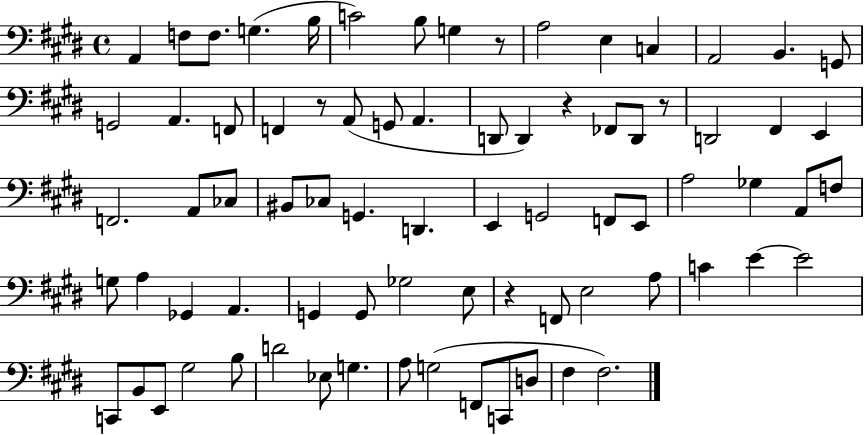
{
  \clef bass
  \time 4/4
  \defaultTimeSignature
  \key e \major
  a,4 f8 f8. g4.( b16 | c'2) b8 g4 r8 | a2 e4 c4 | a,2 b,4. g,8 | \break g,2 a,4. f,8 | f,4 r8 a,8( g,8 a,4. | d,8 d,4) r4 fes,8 d,8 r8 | d,2 fis,4 e,4 | \break f,2. a,8 ces8 | bis,8 ces8 g,4. d,4. | e,4 g,2 f,8 e,8 | a2 ges4 a,8 f8 | \break g8 a4 ges,4 a,4. | g,4 g,8 ges2 e8 | r4 f,8 e2 a8 | c'4 e'4~ e'2 | \break c,8 b,8 e,8 gis2 b8 | d'2 ees8 g4. | a8 g2( f,8 c,8 d8 | fis4 fis2.) | \break \bar "|."
}